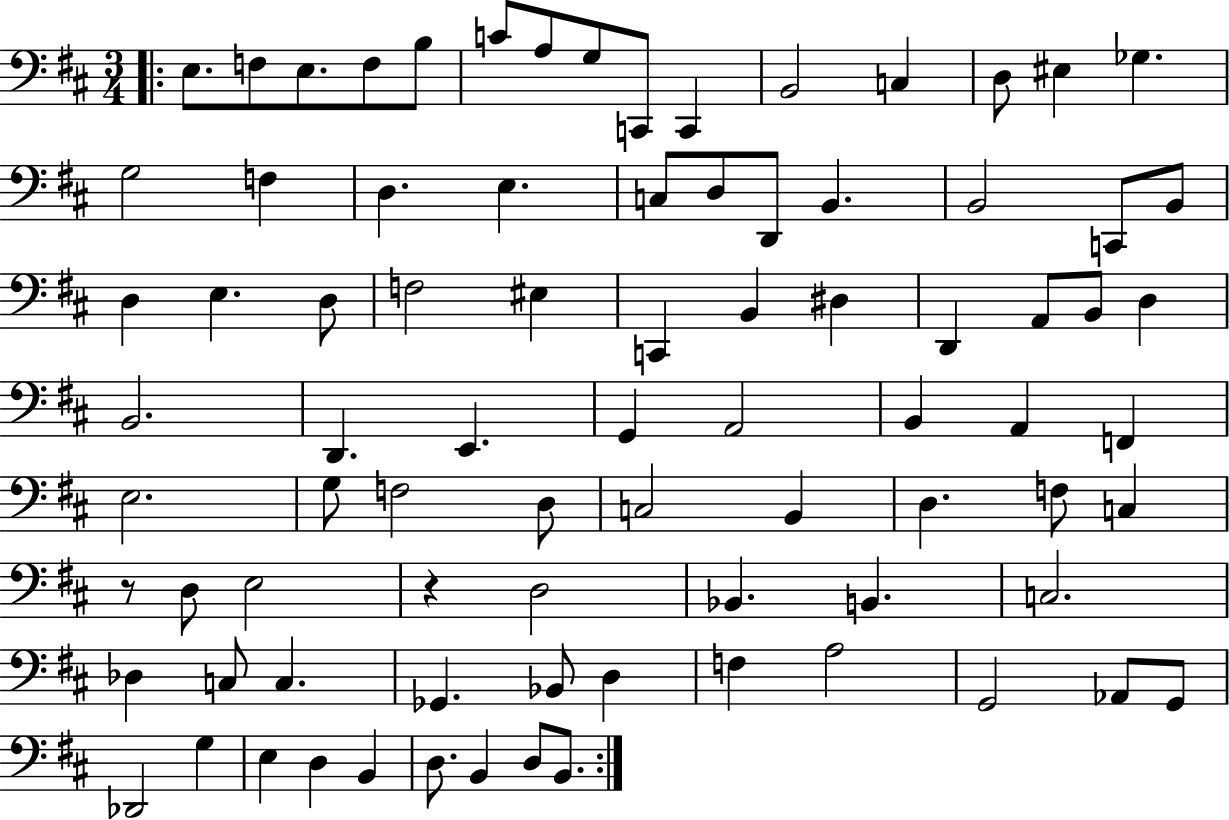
E3/e. F3/e E3/e. F3/e B3/e C4/e A3/e G3/e C2/e C2/q B2/h C3/q D3/e E#3/q Gb3/q. G3/h F3/q D3/q. E3/q. C3/e D3/e D2/e B2/q. B2/h C2/e B2/e D3/q E3/q. D3/e F3/h E#3/q C2/q B2/q D#3/q D2/q A2/e B2/e D3/q B2/h. D2/q. E2/q. G2/q A2/h B2/q A2/q F2/q E3/h. G3/e F3/h D3/e C3/h B2/q D3/q. F3/e C3/q R/e D3/e E3/h R/q D3/h Bb2/q. B2/q. C3/h. Db3/q C3/e C3/q. Gb2/q. Bb2/e D3/q F3/q A3/h G2/h Ab2/e G2/e Db2/h G3/q E3/q D3/q B2/q D3/e. B2/q D3/e B2/e.